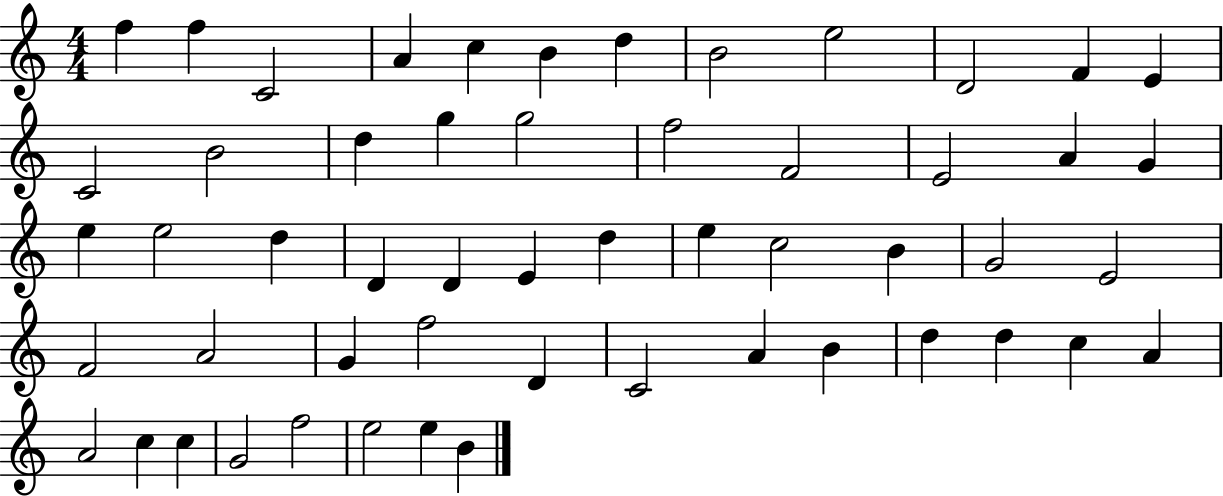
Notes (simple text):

F5/q F5/q C4/h A4/q C5/q B4/q D5/q B4/h E5/h D4/h F4/q E4/q C4/h B4/h D5/q G5/q G5/h F5/h F4/h E4/h A4/q G4/q E5/q E5/h D5/q D4/q D4/q E4/q D5/q E5/q C5/h B4/q G4/h E4/h F4/h A4/h G4/q F5/h D4/q C4/h A4/q B4/q D5/q D5/q C5/q A4/q A4/h C5/q C5/q G4/h F5/h E5/h E5/q B4/q